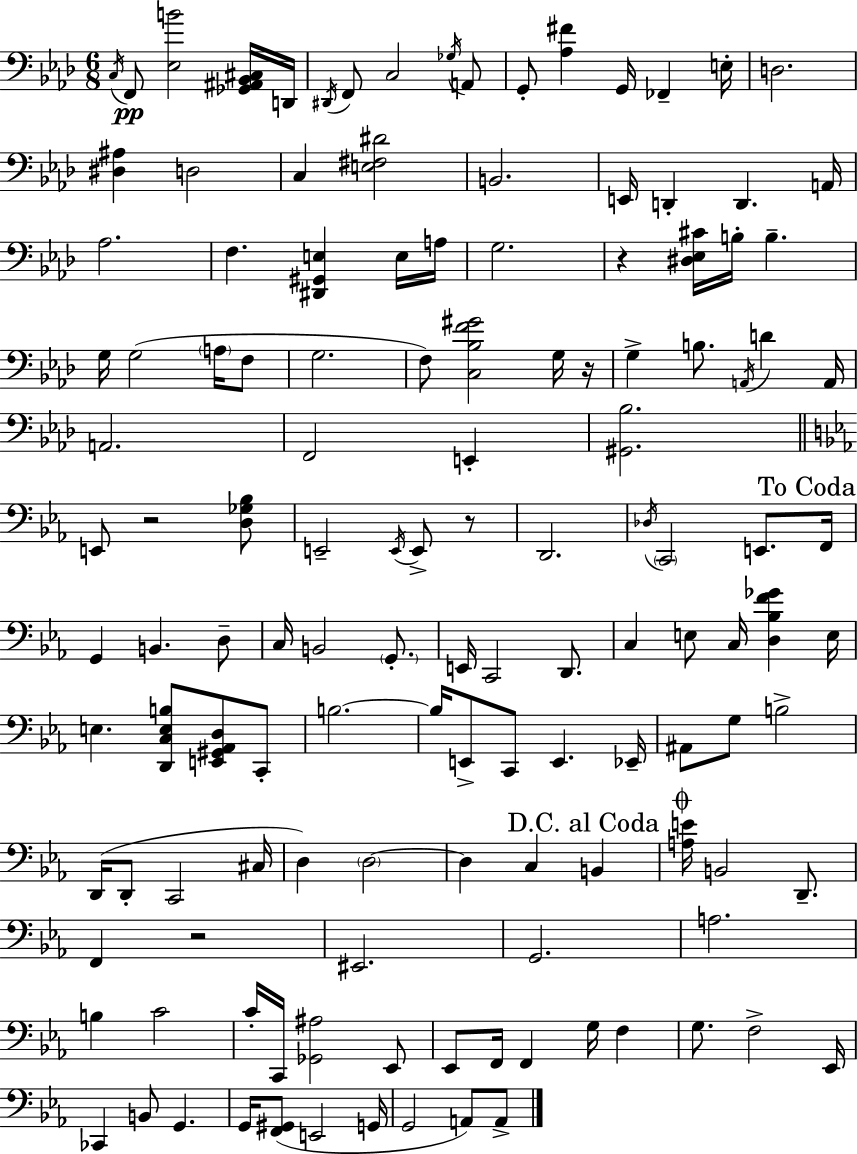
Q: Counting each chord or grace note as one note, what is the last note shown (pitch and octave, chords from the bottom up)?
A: A2